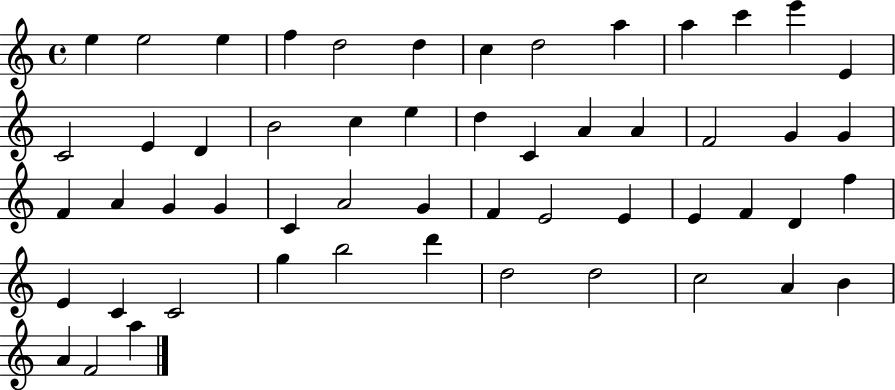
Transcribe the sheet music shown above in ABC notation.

X:1
T:
M:C
L:1/8
K:C
e2 e4 e2 | f2 d4 d2 | c2 d4 a2 | a2 c'2 e'2 E2 |
C4 E2 D2 | B4 c2 e2 | d2 C2 A2 A2 | F4 G2 G2 |
F2 A2 G2 G2 | C2 A4 G2 | F2 E4 E2 | E2 F2 D2 f2 |
E2 C2 C4 | g2 b4 d'2 | d4 d4 | c4 A2 B2 |
A2 F4 a2 |]